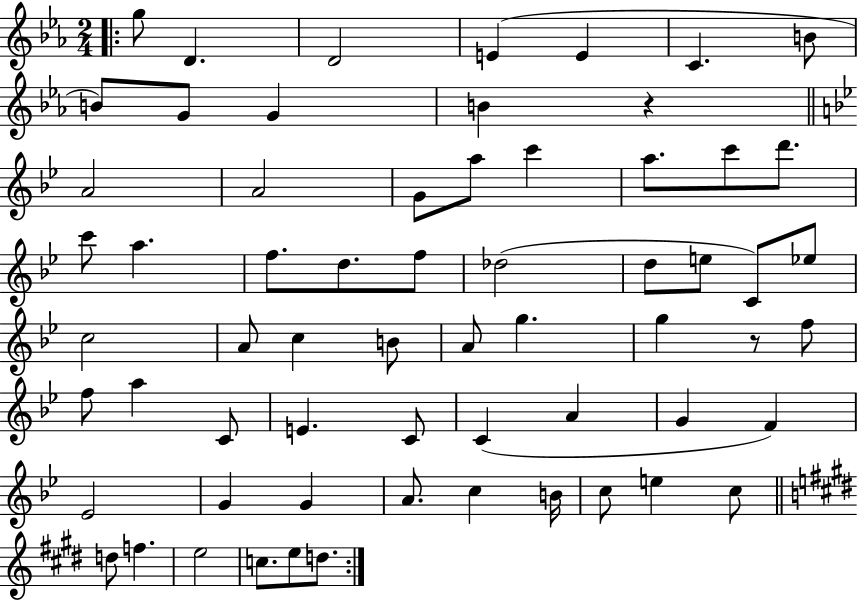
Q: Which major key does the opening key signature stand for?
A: Eb major